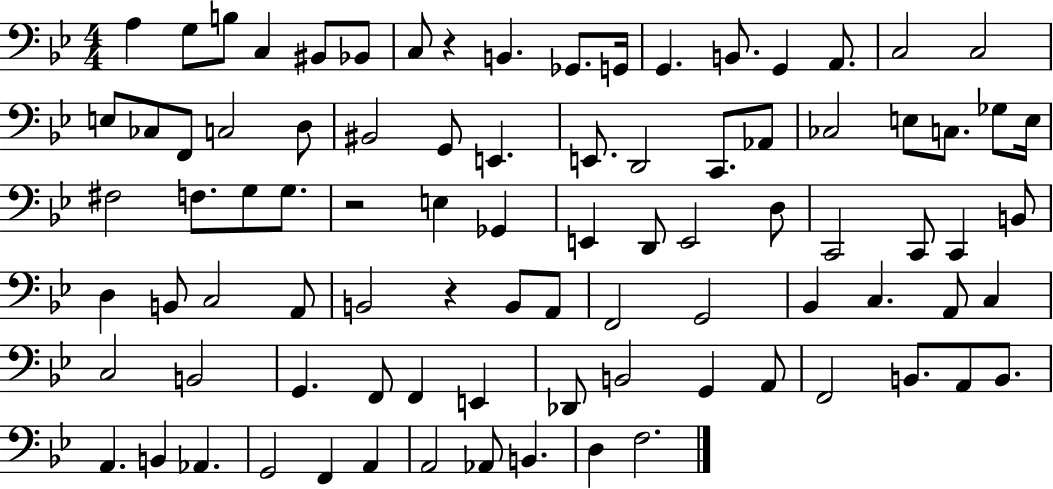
{
  \clef bass
  \numericTimeSignature
  \time 4/4
  \key bes \major
  a4 g8 b8 c4 bis,8 bes,8 | c8 r4 b,4. ges,8. g,16 | g,4. b,8. g,4 a,8. | c2 c2 | \break e8 ces8 f,8 c2 d8 | bis,2 g,8 e,4. | e,8. d,2 c,8. aes,8 | ces2 e8 c8. ges8 e16 | \break fis2 f8. g8 g8. | r2 e4 ges,4 | e,4 d,8 e,2 d8 | c,2 c,8 c,4 b,8 | \break d4 b,8 c2 a,8 | b,2 r4 b,8 a,8 | f,2 g,2 | bes,4 c4. a,8 c4 | \break c2 b,2 | g,4. f,8 f,4 e,4 | des,8 b,2 g,4 a,8 | f,2 b,8. a,8 b,8. | \break a,4. b,4 aes,4. | g,2 f,4 a,4 | a,2 aes,8 b,4. | d4 f2. | \break \bar "|."
}